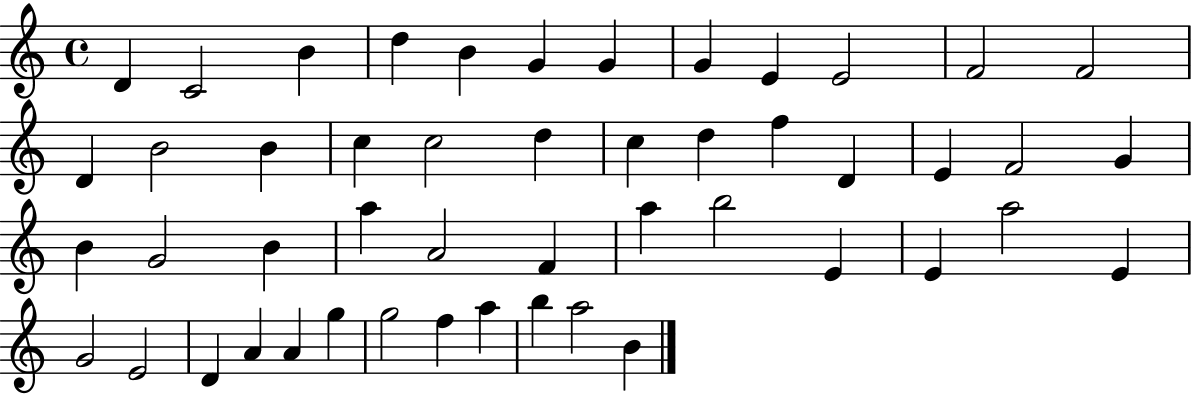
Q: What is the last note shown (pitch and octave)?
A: B4